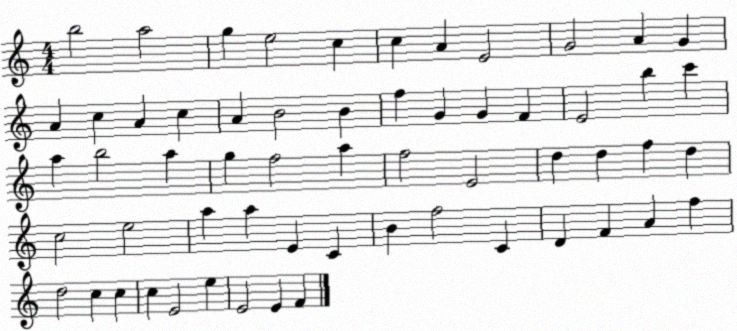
X:1
T:
M:4/4
L:1/8
K:C
b4 a4 | g2 e4 c2 | c2 A2 E4 | G4 A2 G2 |
A2 c2 A2 c2 | A2 B4 B2 | f2 G2 G2 F2 | E4 b2 c'2 |
a2 b4 a2 | g2 f4 a2 | f4 E4 | d2 d2 f2 d2 |
c4 e4 | a2 a2 E2 C2 | B2 f4 C2 | D2 F2 A2 f2 |
d4 c2 c2 | c2 E4 e2 | E4 E2 F2 |]